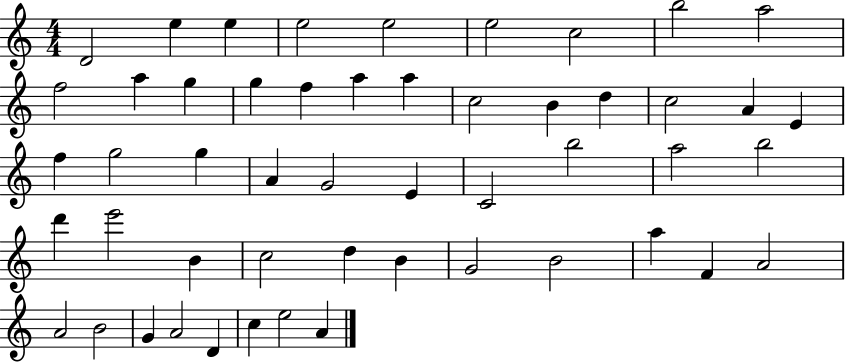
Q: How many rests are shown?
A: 0